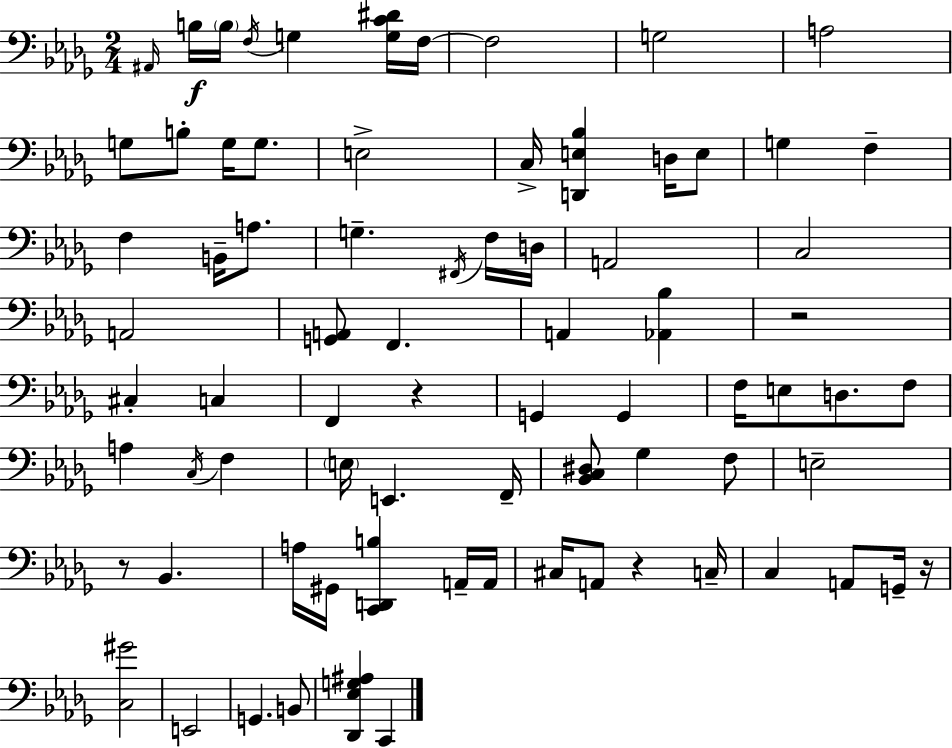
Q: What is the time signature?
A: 2/4